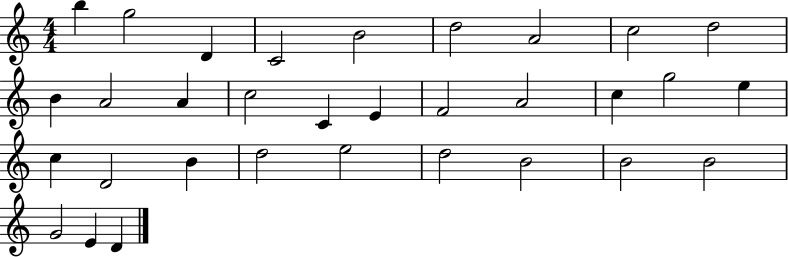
X:1
T:
M:4/4
L:1/8
K:C
b2 g4 D2 | C4 B4 | d4 A4 | c4 d4 |
B2 A4 A2 | c4 C2 E2 | F4 A4 | c2 g4 e2 |
c2 D4 B2 | d4 e4 | d4 B4 | B4 B4 |
G4 E2 D2 |]